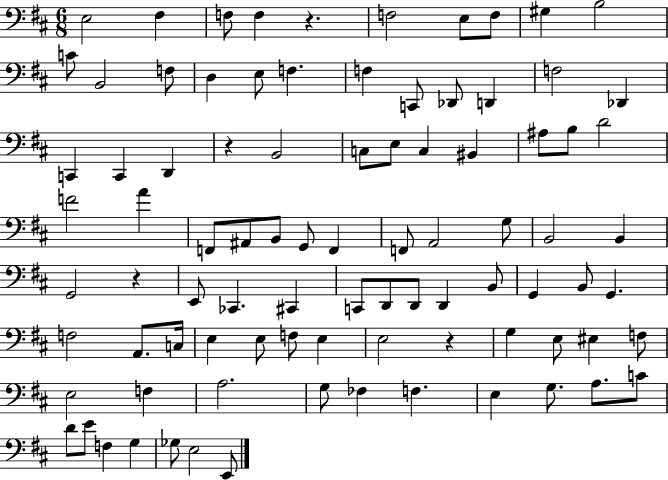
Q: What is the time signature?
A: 6/8